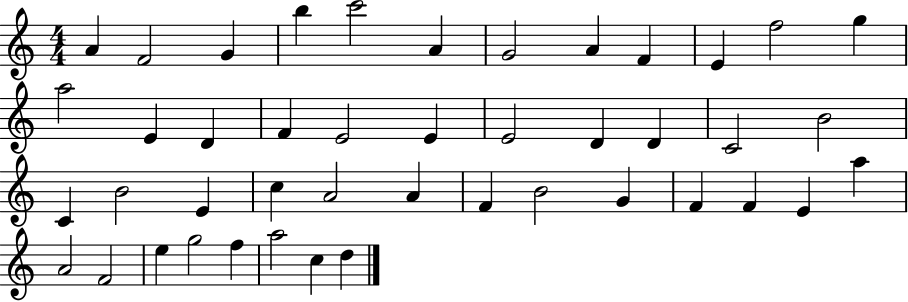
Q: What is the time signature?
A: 4/4